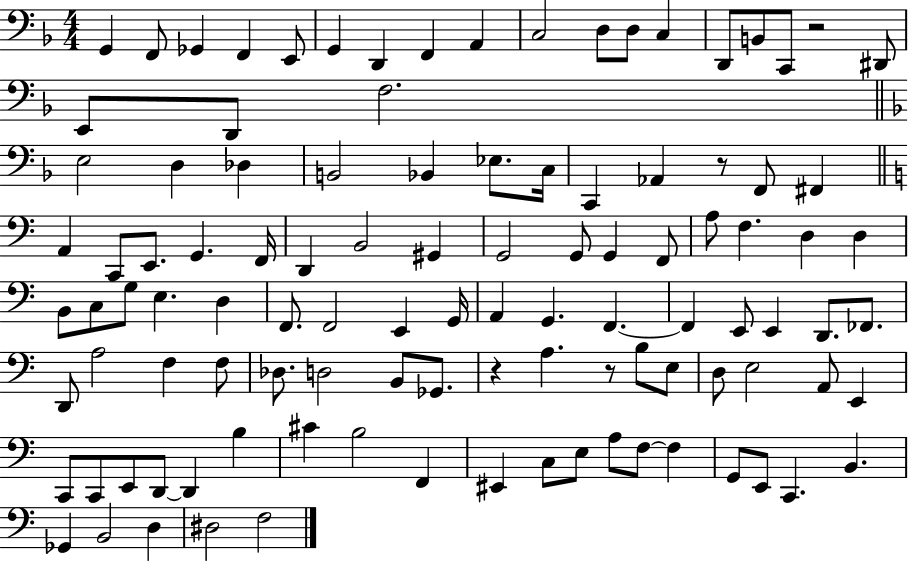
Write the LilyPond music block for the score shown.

{
  \clef bass
  \numericTimeSignature
  \time 4/4
  \key f \major
  g,4 f,8 ges,4 f,4 e,8 | g,4 d,4 f,4 a,4 | c2 d8 d8 c4 | d,8 b,8 c,8 r2 dis,8 | \break e,8 d,8 f2. | \bar "||" \break \key f \major e2 d4 des4 | b,2 bes,4 ees8. c16 | c,4 aes,4 r8 f,8 fis,4 | \bar "||" \break \key a \minor a,4 c,8 e,8. g,4. f,16 | d,4 b,2 gis,4 | g,2 g,8 g,4 f,8 | a8 f4. d4 d4 | \break b,8 c8 g8 e4. d4 | f,8. f,2 e,4 g,16 | a,4 g,4. f,4.~ | f,4 e,8 e,4 d,8. fes,8. | \break d,8 a2 f4 f8 | des8. d2 b,8 ges,8. | r4 a4. r8 b8 e8 | d8 e2 a,8 e,4 | \break c,8 c,8 e,8 d,8~ d,4 b4 | cis'4 b2 f,4 | eis,4 c8 e8 a8 f8~ f4 | g,8 e,8 c,4. b,4. | \break ges,4 b,2 d4 | dis2 f2 | \bar "|."
}